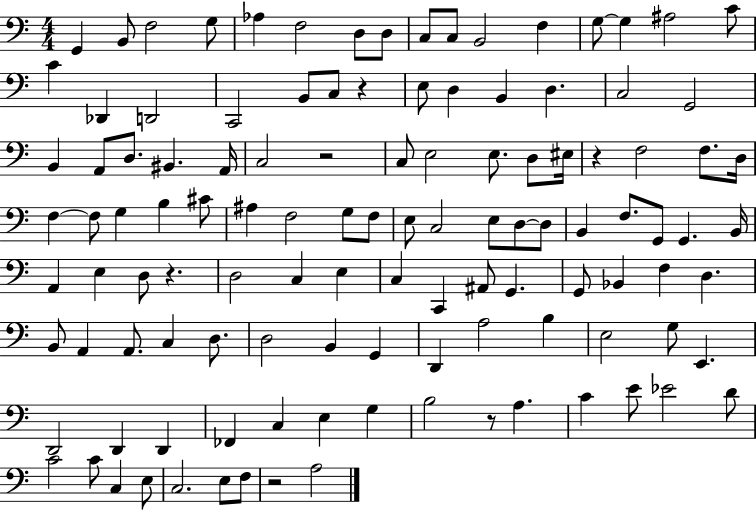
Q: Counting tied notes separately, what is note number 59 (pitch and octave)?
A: G2